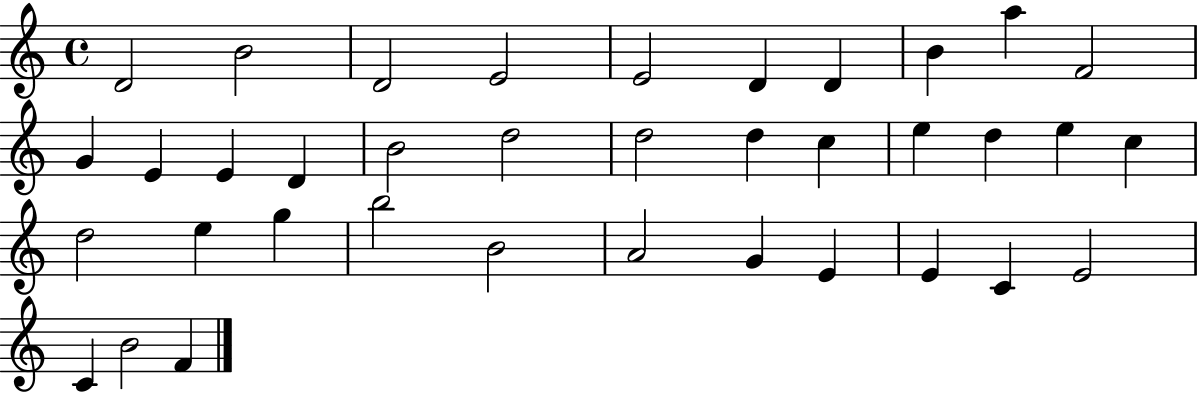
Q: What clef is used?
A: treble